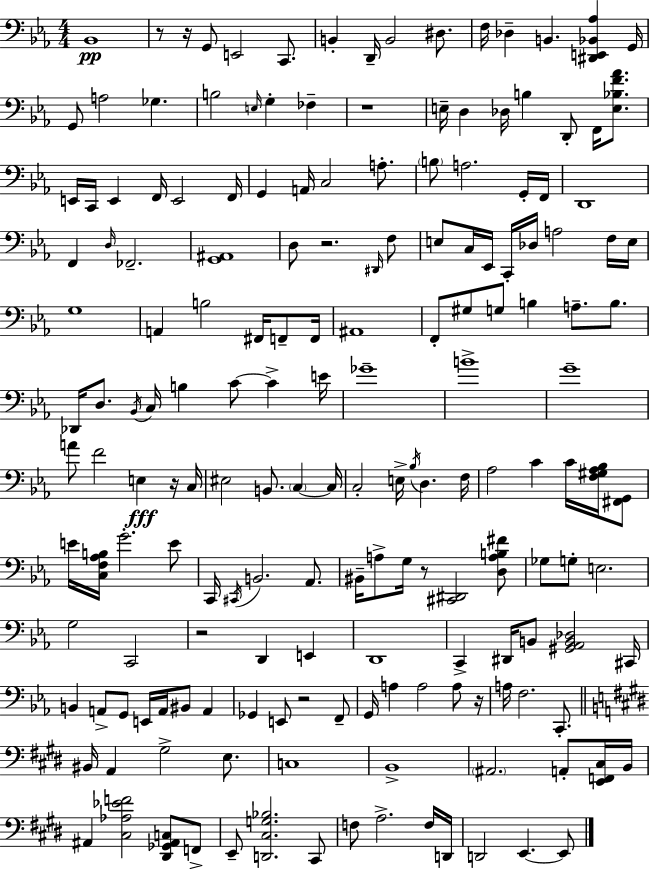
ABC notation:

X:1
T:
M:4/4
L:1/8
K:Eb clef=bass
!pp!B,,8 | z z/2 G,, =E,,4 C,,3/2 | .=B,,2 !tenuto!D,,/2 =B,,4 ^D,3/2 | F,/2 !tenuto!_D,2 =B,,3 [^D,,=E,,_B,,A,]2 G,,/2 |
G,, =A,4 _G,3 | =B,4 {=E,/2} .G,2 !tenuto!_F,2 | z8 | !tenuto!=E,/2 D,2 _D,/2 =B,2 .=D,, F,,/2 [=E,_B,FA]3/2 |
=E,,/2 C,,/2 =E,,2 F,,/2 =E,,4 F,,/2 | G,,2 =A,,/2 C,4 .=A,3/2 | =B, =A,6 .G,,/2 F,,/2 | D,,8 |
F,,2 {D,/2} !tenuto!_F,,6 | [G,,^A,,]8 | D, z6 {^D,,/2} F, | =E, C,/2 _E,,/2 .C,,/2 _D,/2 =A,4 F,/2 =E,/2 |
G,8 | =A,,2 =B,4 ^F,,/2 !tenuto!=F,, =F,,/2 | ^A,,8 | .F,, ^G, =G, =B,2 !tenuto!=A,3/2 =B,3/2 |
_D,,/2 =D,3/2 {/B,,/2} C,/2 =B,2 C- !accent!C2 =E/2 | !tenuto!_G8 | !accent!=B8 | !tenuto!G8 |
=A F4 !fff!=E,2 z/2 C,/2 | ^E,4 =B,,3/2 C,2- C,/2 | .C,4 !accent!=E,/2 {/B,/2} D,3 F,/2 | A,4 C2 C/2 [F,^G,A,B,]/2 [^F,,=G,,] |
=E/2 [C,F,A,=B,]/2 .G6 =E | C,,/2 {/^C,,/2} =B,,6 A,,3/2 | !tenuto!^B,,/2 !accent!=A, G,/2 z [^C,,^D,,]4 [=D,=A,=B,^F] | _G, .=G, =E,6 |
G,4 C,,4 | z4 D,,2 =E,,2 | D,,8 | !accent!C,,2 ^D,,/2 =B,, [^G,,A,,=B,,_D,]4 ^C,,/2 |
=B,,2 !accent!=A,, G,, =E,,/2 =A,,/2 ^B,, =A,,2 | _G,,2 =E,, z4 !tenuto!F,, | G,,/2 =A,2 =A,4 =A, z/2 | =A,/2 F,6 .C,,3/2 ||
K:E clef=bass
^B,,/2 A,,2 !accent!G,4 E,3/2 | =C,8 | !accent!B,,8 | ^A,,6 .=A,, [E,,=F,,C,]/2 B,,/2 |
^A,,2 [C,_A,_E=F]4 [D,,_G,,^A,,=C,] !accent!=F,, | !tenuto!E,, [=D,,C,=G,_B,]6 C,, | =F, !accent!A,6 =F,/2 =D,,/2 | =D,,4 E,,3- E,, |]